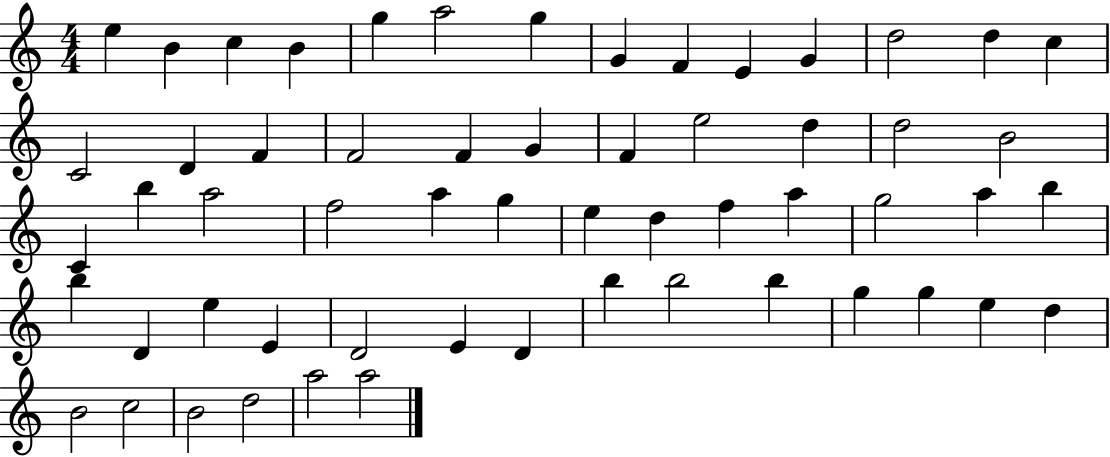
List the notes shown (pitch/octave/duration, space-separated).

E5/q B4/q C5/q B4/q G5/q A5/h G5/q G4/q F4/q E4/q G4/q D5/h D5/q C5/q C4/h D4/q F4/q F4/h F4/q G4/q F4/q E5/h D5/q D5/h B4/h C4/q B5/q A5/h F5/h A5/q G5/q E5/q D5/q F5/q A5/q G5/h A5/q B5/q B5/q D4/q E5/q E4/q D4/h E4/q D4/q B5/q B5/h B5/q G5/q G5/q E5/q D5/q B4/h C5/h B4/h D5/h A5/h A5/h